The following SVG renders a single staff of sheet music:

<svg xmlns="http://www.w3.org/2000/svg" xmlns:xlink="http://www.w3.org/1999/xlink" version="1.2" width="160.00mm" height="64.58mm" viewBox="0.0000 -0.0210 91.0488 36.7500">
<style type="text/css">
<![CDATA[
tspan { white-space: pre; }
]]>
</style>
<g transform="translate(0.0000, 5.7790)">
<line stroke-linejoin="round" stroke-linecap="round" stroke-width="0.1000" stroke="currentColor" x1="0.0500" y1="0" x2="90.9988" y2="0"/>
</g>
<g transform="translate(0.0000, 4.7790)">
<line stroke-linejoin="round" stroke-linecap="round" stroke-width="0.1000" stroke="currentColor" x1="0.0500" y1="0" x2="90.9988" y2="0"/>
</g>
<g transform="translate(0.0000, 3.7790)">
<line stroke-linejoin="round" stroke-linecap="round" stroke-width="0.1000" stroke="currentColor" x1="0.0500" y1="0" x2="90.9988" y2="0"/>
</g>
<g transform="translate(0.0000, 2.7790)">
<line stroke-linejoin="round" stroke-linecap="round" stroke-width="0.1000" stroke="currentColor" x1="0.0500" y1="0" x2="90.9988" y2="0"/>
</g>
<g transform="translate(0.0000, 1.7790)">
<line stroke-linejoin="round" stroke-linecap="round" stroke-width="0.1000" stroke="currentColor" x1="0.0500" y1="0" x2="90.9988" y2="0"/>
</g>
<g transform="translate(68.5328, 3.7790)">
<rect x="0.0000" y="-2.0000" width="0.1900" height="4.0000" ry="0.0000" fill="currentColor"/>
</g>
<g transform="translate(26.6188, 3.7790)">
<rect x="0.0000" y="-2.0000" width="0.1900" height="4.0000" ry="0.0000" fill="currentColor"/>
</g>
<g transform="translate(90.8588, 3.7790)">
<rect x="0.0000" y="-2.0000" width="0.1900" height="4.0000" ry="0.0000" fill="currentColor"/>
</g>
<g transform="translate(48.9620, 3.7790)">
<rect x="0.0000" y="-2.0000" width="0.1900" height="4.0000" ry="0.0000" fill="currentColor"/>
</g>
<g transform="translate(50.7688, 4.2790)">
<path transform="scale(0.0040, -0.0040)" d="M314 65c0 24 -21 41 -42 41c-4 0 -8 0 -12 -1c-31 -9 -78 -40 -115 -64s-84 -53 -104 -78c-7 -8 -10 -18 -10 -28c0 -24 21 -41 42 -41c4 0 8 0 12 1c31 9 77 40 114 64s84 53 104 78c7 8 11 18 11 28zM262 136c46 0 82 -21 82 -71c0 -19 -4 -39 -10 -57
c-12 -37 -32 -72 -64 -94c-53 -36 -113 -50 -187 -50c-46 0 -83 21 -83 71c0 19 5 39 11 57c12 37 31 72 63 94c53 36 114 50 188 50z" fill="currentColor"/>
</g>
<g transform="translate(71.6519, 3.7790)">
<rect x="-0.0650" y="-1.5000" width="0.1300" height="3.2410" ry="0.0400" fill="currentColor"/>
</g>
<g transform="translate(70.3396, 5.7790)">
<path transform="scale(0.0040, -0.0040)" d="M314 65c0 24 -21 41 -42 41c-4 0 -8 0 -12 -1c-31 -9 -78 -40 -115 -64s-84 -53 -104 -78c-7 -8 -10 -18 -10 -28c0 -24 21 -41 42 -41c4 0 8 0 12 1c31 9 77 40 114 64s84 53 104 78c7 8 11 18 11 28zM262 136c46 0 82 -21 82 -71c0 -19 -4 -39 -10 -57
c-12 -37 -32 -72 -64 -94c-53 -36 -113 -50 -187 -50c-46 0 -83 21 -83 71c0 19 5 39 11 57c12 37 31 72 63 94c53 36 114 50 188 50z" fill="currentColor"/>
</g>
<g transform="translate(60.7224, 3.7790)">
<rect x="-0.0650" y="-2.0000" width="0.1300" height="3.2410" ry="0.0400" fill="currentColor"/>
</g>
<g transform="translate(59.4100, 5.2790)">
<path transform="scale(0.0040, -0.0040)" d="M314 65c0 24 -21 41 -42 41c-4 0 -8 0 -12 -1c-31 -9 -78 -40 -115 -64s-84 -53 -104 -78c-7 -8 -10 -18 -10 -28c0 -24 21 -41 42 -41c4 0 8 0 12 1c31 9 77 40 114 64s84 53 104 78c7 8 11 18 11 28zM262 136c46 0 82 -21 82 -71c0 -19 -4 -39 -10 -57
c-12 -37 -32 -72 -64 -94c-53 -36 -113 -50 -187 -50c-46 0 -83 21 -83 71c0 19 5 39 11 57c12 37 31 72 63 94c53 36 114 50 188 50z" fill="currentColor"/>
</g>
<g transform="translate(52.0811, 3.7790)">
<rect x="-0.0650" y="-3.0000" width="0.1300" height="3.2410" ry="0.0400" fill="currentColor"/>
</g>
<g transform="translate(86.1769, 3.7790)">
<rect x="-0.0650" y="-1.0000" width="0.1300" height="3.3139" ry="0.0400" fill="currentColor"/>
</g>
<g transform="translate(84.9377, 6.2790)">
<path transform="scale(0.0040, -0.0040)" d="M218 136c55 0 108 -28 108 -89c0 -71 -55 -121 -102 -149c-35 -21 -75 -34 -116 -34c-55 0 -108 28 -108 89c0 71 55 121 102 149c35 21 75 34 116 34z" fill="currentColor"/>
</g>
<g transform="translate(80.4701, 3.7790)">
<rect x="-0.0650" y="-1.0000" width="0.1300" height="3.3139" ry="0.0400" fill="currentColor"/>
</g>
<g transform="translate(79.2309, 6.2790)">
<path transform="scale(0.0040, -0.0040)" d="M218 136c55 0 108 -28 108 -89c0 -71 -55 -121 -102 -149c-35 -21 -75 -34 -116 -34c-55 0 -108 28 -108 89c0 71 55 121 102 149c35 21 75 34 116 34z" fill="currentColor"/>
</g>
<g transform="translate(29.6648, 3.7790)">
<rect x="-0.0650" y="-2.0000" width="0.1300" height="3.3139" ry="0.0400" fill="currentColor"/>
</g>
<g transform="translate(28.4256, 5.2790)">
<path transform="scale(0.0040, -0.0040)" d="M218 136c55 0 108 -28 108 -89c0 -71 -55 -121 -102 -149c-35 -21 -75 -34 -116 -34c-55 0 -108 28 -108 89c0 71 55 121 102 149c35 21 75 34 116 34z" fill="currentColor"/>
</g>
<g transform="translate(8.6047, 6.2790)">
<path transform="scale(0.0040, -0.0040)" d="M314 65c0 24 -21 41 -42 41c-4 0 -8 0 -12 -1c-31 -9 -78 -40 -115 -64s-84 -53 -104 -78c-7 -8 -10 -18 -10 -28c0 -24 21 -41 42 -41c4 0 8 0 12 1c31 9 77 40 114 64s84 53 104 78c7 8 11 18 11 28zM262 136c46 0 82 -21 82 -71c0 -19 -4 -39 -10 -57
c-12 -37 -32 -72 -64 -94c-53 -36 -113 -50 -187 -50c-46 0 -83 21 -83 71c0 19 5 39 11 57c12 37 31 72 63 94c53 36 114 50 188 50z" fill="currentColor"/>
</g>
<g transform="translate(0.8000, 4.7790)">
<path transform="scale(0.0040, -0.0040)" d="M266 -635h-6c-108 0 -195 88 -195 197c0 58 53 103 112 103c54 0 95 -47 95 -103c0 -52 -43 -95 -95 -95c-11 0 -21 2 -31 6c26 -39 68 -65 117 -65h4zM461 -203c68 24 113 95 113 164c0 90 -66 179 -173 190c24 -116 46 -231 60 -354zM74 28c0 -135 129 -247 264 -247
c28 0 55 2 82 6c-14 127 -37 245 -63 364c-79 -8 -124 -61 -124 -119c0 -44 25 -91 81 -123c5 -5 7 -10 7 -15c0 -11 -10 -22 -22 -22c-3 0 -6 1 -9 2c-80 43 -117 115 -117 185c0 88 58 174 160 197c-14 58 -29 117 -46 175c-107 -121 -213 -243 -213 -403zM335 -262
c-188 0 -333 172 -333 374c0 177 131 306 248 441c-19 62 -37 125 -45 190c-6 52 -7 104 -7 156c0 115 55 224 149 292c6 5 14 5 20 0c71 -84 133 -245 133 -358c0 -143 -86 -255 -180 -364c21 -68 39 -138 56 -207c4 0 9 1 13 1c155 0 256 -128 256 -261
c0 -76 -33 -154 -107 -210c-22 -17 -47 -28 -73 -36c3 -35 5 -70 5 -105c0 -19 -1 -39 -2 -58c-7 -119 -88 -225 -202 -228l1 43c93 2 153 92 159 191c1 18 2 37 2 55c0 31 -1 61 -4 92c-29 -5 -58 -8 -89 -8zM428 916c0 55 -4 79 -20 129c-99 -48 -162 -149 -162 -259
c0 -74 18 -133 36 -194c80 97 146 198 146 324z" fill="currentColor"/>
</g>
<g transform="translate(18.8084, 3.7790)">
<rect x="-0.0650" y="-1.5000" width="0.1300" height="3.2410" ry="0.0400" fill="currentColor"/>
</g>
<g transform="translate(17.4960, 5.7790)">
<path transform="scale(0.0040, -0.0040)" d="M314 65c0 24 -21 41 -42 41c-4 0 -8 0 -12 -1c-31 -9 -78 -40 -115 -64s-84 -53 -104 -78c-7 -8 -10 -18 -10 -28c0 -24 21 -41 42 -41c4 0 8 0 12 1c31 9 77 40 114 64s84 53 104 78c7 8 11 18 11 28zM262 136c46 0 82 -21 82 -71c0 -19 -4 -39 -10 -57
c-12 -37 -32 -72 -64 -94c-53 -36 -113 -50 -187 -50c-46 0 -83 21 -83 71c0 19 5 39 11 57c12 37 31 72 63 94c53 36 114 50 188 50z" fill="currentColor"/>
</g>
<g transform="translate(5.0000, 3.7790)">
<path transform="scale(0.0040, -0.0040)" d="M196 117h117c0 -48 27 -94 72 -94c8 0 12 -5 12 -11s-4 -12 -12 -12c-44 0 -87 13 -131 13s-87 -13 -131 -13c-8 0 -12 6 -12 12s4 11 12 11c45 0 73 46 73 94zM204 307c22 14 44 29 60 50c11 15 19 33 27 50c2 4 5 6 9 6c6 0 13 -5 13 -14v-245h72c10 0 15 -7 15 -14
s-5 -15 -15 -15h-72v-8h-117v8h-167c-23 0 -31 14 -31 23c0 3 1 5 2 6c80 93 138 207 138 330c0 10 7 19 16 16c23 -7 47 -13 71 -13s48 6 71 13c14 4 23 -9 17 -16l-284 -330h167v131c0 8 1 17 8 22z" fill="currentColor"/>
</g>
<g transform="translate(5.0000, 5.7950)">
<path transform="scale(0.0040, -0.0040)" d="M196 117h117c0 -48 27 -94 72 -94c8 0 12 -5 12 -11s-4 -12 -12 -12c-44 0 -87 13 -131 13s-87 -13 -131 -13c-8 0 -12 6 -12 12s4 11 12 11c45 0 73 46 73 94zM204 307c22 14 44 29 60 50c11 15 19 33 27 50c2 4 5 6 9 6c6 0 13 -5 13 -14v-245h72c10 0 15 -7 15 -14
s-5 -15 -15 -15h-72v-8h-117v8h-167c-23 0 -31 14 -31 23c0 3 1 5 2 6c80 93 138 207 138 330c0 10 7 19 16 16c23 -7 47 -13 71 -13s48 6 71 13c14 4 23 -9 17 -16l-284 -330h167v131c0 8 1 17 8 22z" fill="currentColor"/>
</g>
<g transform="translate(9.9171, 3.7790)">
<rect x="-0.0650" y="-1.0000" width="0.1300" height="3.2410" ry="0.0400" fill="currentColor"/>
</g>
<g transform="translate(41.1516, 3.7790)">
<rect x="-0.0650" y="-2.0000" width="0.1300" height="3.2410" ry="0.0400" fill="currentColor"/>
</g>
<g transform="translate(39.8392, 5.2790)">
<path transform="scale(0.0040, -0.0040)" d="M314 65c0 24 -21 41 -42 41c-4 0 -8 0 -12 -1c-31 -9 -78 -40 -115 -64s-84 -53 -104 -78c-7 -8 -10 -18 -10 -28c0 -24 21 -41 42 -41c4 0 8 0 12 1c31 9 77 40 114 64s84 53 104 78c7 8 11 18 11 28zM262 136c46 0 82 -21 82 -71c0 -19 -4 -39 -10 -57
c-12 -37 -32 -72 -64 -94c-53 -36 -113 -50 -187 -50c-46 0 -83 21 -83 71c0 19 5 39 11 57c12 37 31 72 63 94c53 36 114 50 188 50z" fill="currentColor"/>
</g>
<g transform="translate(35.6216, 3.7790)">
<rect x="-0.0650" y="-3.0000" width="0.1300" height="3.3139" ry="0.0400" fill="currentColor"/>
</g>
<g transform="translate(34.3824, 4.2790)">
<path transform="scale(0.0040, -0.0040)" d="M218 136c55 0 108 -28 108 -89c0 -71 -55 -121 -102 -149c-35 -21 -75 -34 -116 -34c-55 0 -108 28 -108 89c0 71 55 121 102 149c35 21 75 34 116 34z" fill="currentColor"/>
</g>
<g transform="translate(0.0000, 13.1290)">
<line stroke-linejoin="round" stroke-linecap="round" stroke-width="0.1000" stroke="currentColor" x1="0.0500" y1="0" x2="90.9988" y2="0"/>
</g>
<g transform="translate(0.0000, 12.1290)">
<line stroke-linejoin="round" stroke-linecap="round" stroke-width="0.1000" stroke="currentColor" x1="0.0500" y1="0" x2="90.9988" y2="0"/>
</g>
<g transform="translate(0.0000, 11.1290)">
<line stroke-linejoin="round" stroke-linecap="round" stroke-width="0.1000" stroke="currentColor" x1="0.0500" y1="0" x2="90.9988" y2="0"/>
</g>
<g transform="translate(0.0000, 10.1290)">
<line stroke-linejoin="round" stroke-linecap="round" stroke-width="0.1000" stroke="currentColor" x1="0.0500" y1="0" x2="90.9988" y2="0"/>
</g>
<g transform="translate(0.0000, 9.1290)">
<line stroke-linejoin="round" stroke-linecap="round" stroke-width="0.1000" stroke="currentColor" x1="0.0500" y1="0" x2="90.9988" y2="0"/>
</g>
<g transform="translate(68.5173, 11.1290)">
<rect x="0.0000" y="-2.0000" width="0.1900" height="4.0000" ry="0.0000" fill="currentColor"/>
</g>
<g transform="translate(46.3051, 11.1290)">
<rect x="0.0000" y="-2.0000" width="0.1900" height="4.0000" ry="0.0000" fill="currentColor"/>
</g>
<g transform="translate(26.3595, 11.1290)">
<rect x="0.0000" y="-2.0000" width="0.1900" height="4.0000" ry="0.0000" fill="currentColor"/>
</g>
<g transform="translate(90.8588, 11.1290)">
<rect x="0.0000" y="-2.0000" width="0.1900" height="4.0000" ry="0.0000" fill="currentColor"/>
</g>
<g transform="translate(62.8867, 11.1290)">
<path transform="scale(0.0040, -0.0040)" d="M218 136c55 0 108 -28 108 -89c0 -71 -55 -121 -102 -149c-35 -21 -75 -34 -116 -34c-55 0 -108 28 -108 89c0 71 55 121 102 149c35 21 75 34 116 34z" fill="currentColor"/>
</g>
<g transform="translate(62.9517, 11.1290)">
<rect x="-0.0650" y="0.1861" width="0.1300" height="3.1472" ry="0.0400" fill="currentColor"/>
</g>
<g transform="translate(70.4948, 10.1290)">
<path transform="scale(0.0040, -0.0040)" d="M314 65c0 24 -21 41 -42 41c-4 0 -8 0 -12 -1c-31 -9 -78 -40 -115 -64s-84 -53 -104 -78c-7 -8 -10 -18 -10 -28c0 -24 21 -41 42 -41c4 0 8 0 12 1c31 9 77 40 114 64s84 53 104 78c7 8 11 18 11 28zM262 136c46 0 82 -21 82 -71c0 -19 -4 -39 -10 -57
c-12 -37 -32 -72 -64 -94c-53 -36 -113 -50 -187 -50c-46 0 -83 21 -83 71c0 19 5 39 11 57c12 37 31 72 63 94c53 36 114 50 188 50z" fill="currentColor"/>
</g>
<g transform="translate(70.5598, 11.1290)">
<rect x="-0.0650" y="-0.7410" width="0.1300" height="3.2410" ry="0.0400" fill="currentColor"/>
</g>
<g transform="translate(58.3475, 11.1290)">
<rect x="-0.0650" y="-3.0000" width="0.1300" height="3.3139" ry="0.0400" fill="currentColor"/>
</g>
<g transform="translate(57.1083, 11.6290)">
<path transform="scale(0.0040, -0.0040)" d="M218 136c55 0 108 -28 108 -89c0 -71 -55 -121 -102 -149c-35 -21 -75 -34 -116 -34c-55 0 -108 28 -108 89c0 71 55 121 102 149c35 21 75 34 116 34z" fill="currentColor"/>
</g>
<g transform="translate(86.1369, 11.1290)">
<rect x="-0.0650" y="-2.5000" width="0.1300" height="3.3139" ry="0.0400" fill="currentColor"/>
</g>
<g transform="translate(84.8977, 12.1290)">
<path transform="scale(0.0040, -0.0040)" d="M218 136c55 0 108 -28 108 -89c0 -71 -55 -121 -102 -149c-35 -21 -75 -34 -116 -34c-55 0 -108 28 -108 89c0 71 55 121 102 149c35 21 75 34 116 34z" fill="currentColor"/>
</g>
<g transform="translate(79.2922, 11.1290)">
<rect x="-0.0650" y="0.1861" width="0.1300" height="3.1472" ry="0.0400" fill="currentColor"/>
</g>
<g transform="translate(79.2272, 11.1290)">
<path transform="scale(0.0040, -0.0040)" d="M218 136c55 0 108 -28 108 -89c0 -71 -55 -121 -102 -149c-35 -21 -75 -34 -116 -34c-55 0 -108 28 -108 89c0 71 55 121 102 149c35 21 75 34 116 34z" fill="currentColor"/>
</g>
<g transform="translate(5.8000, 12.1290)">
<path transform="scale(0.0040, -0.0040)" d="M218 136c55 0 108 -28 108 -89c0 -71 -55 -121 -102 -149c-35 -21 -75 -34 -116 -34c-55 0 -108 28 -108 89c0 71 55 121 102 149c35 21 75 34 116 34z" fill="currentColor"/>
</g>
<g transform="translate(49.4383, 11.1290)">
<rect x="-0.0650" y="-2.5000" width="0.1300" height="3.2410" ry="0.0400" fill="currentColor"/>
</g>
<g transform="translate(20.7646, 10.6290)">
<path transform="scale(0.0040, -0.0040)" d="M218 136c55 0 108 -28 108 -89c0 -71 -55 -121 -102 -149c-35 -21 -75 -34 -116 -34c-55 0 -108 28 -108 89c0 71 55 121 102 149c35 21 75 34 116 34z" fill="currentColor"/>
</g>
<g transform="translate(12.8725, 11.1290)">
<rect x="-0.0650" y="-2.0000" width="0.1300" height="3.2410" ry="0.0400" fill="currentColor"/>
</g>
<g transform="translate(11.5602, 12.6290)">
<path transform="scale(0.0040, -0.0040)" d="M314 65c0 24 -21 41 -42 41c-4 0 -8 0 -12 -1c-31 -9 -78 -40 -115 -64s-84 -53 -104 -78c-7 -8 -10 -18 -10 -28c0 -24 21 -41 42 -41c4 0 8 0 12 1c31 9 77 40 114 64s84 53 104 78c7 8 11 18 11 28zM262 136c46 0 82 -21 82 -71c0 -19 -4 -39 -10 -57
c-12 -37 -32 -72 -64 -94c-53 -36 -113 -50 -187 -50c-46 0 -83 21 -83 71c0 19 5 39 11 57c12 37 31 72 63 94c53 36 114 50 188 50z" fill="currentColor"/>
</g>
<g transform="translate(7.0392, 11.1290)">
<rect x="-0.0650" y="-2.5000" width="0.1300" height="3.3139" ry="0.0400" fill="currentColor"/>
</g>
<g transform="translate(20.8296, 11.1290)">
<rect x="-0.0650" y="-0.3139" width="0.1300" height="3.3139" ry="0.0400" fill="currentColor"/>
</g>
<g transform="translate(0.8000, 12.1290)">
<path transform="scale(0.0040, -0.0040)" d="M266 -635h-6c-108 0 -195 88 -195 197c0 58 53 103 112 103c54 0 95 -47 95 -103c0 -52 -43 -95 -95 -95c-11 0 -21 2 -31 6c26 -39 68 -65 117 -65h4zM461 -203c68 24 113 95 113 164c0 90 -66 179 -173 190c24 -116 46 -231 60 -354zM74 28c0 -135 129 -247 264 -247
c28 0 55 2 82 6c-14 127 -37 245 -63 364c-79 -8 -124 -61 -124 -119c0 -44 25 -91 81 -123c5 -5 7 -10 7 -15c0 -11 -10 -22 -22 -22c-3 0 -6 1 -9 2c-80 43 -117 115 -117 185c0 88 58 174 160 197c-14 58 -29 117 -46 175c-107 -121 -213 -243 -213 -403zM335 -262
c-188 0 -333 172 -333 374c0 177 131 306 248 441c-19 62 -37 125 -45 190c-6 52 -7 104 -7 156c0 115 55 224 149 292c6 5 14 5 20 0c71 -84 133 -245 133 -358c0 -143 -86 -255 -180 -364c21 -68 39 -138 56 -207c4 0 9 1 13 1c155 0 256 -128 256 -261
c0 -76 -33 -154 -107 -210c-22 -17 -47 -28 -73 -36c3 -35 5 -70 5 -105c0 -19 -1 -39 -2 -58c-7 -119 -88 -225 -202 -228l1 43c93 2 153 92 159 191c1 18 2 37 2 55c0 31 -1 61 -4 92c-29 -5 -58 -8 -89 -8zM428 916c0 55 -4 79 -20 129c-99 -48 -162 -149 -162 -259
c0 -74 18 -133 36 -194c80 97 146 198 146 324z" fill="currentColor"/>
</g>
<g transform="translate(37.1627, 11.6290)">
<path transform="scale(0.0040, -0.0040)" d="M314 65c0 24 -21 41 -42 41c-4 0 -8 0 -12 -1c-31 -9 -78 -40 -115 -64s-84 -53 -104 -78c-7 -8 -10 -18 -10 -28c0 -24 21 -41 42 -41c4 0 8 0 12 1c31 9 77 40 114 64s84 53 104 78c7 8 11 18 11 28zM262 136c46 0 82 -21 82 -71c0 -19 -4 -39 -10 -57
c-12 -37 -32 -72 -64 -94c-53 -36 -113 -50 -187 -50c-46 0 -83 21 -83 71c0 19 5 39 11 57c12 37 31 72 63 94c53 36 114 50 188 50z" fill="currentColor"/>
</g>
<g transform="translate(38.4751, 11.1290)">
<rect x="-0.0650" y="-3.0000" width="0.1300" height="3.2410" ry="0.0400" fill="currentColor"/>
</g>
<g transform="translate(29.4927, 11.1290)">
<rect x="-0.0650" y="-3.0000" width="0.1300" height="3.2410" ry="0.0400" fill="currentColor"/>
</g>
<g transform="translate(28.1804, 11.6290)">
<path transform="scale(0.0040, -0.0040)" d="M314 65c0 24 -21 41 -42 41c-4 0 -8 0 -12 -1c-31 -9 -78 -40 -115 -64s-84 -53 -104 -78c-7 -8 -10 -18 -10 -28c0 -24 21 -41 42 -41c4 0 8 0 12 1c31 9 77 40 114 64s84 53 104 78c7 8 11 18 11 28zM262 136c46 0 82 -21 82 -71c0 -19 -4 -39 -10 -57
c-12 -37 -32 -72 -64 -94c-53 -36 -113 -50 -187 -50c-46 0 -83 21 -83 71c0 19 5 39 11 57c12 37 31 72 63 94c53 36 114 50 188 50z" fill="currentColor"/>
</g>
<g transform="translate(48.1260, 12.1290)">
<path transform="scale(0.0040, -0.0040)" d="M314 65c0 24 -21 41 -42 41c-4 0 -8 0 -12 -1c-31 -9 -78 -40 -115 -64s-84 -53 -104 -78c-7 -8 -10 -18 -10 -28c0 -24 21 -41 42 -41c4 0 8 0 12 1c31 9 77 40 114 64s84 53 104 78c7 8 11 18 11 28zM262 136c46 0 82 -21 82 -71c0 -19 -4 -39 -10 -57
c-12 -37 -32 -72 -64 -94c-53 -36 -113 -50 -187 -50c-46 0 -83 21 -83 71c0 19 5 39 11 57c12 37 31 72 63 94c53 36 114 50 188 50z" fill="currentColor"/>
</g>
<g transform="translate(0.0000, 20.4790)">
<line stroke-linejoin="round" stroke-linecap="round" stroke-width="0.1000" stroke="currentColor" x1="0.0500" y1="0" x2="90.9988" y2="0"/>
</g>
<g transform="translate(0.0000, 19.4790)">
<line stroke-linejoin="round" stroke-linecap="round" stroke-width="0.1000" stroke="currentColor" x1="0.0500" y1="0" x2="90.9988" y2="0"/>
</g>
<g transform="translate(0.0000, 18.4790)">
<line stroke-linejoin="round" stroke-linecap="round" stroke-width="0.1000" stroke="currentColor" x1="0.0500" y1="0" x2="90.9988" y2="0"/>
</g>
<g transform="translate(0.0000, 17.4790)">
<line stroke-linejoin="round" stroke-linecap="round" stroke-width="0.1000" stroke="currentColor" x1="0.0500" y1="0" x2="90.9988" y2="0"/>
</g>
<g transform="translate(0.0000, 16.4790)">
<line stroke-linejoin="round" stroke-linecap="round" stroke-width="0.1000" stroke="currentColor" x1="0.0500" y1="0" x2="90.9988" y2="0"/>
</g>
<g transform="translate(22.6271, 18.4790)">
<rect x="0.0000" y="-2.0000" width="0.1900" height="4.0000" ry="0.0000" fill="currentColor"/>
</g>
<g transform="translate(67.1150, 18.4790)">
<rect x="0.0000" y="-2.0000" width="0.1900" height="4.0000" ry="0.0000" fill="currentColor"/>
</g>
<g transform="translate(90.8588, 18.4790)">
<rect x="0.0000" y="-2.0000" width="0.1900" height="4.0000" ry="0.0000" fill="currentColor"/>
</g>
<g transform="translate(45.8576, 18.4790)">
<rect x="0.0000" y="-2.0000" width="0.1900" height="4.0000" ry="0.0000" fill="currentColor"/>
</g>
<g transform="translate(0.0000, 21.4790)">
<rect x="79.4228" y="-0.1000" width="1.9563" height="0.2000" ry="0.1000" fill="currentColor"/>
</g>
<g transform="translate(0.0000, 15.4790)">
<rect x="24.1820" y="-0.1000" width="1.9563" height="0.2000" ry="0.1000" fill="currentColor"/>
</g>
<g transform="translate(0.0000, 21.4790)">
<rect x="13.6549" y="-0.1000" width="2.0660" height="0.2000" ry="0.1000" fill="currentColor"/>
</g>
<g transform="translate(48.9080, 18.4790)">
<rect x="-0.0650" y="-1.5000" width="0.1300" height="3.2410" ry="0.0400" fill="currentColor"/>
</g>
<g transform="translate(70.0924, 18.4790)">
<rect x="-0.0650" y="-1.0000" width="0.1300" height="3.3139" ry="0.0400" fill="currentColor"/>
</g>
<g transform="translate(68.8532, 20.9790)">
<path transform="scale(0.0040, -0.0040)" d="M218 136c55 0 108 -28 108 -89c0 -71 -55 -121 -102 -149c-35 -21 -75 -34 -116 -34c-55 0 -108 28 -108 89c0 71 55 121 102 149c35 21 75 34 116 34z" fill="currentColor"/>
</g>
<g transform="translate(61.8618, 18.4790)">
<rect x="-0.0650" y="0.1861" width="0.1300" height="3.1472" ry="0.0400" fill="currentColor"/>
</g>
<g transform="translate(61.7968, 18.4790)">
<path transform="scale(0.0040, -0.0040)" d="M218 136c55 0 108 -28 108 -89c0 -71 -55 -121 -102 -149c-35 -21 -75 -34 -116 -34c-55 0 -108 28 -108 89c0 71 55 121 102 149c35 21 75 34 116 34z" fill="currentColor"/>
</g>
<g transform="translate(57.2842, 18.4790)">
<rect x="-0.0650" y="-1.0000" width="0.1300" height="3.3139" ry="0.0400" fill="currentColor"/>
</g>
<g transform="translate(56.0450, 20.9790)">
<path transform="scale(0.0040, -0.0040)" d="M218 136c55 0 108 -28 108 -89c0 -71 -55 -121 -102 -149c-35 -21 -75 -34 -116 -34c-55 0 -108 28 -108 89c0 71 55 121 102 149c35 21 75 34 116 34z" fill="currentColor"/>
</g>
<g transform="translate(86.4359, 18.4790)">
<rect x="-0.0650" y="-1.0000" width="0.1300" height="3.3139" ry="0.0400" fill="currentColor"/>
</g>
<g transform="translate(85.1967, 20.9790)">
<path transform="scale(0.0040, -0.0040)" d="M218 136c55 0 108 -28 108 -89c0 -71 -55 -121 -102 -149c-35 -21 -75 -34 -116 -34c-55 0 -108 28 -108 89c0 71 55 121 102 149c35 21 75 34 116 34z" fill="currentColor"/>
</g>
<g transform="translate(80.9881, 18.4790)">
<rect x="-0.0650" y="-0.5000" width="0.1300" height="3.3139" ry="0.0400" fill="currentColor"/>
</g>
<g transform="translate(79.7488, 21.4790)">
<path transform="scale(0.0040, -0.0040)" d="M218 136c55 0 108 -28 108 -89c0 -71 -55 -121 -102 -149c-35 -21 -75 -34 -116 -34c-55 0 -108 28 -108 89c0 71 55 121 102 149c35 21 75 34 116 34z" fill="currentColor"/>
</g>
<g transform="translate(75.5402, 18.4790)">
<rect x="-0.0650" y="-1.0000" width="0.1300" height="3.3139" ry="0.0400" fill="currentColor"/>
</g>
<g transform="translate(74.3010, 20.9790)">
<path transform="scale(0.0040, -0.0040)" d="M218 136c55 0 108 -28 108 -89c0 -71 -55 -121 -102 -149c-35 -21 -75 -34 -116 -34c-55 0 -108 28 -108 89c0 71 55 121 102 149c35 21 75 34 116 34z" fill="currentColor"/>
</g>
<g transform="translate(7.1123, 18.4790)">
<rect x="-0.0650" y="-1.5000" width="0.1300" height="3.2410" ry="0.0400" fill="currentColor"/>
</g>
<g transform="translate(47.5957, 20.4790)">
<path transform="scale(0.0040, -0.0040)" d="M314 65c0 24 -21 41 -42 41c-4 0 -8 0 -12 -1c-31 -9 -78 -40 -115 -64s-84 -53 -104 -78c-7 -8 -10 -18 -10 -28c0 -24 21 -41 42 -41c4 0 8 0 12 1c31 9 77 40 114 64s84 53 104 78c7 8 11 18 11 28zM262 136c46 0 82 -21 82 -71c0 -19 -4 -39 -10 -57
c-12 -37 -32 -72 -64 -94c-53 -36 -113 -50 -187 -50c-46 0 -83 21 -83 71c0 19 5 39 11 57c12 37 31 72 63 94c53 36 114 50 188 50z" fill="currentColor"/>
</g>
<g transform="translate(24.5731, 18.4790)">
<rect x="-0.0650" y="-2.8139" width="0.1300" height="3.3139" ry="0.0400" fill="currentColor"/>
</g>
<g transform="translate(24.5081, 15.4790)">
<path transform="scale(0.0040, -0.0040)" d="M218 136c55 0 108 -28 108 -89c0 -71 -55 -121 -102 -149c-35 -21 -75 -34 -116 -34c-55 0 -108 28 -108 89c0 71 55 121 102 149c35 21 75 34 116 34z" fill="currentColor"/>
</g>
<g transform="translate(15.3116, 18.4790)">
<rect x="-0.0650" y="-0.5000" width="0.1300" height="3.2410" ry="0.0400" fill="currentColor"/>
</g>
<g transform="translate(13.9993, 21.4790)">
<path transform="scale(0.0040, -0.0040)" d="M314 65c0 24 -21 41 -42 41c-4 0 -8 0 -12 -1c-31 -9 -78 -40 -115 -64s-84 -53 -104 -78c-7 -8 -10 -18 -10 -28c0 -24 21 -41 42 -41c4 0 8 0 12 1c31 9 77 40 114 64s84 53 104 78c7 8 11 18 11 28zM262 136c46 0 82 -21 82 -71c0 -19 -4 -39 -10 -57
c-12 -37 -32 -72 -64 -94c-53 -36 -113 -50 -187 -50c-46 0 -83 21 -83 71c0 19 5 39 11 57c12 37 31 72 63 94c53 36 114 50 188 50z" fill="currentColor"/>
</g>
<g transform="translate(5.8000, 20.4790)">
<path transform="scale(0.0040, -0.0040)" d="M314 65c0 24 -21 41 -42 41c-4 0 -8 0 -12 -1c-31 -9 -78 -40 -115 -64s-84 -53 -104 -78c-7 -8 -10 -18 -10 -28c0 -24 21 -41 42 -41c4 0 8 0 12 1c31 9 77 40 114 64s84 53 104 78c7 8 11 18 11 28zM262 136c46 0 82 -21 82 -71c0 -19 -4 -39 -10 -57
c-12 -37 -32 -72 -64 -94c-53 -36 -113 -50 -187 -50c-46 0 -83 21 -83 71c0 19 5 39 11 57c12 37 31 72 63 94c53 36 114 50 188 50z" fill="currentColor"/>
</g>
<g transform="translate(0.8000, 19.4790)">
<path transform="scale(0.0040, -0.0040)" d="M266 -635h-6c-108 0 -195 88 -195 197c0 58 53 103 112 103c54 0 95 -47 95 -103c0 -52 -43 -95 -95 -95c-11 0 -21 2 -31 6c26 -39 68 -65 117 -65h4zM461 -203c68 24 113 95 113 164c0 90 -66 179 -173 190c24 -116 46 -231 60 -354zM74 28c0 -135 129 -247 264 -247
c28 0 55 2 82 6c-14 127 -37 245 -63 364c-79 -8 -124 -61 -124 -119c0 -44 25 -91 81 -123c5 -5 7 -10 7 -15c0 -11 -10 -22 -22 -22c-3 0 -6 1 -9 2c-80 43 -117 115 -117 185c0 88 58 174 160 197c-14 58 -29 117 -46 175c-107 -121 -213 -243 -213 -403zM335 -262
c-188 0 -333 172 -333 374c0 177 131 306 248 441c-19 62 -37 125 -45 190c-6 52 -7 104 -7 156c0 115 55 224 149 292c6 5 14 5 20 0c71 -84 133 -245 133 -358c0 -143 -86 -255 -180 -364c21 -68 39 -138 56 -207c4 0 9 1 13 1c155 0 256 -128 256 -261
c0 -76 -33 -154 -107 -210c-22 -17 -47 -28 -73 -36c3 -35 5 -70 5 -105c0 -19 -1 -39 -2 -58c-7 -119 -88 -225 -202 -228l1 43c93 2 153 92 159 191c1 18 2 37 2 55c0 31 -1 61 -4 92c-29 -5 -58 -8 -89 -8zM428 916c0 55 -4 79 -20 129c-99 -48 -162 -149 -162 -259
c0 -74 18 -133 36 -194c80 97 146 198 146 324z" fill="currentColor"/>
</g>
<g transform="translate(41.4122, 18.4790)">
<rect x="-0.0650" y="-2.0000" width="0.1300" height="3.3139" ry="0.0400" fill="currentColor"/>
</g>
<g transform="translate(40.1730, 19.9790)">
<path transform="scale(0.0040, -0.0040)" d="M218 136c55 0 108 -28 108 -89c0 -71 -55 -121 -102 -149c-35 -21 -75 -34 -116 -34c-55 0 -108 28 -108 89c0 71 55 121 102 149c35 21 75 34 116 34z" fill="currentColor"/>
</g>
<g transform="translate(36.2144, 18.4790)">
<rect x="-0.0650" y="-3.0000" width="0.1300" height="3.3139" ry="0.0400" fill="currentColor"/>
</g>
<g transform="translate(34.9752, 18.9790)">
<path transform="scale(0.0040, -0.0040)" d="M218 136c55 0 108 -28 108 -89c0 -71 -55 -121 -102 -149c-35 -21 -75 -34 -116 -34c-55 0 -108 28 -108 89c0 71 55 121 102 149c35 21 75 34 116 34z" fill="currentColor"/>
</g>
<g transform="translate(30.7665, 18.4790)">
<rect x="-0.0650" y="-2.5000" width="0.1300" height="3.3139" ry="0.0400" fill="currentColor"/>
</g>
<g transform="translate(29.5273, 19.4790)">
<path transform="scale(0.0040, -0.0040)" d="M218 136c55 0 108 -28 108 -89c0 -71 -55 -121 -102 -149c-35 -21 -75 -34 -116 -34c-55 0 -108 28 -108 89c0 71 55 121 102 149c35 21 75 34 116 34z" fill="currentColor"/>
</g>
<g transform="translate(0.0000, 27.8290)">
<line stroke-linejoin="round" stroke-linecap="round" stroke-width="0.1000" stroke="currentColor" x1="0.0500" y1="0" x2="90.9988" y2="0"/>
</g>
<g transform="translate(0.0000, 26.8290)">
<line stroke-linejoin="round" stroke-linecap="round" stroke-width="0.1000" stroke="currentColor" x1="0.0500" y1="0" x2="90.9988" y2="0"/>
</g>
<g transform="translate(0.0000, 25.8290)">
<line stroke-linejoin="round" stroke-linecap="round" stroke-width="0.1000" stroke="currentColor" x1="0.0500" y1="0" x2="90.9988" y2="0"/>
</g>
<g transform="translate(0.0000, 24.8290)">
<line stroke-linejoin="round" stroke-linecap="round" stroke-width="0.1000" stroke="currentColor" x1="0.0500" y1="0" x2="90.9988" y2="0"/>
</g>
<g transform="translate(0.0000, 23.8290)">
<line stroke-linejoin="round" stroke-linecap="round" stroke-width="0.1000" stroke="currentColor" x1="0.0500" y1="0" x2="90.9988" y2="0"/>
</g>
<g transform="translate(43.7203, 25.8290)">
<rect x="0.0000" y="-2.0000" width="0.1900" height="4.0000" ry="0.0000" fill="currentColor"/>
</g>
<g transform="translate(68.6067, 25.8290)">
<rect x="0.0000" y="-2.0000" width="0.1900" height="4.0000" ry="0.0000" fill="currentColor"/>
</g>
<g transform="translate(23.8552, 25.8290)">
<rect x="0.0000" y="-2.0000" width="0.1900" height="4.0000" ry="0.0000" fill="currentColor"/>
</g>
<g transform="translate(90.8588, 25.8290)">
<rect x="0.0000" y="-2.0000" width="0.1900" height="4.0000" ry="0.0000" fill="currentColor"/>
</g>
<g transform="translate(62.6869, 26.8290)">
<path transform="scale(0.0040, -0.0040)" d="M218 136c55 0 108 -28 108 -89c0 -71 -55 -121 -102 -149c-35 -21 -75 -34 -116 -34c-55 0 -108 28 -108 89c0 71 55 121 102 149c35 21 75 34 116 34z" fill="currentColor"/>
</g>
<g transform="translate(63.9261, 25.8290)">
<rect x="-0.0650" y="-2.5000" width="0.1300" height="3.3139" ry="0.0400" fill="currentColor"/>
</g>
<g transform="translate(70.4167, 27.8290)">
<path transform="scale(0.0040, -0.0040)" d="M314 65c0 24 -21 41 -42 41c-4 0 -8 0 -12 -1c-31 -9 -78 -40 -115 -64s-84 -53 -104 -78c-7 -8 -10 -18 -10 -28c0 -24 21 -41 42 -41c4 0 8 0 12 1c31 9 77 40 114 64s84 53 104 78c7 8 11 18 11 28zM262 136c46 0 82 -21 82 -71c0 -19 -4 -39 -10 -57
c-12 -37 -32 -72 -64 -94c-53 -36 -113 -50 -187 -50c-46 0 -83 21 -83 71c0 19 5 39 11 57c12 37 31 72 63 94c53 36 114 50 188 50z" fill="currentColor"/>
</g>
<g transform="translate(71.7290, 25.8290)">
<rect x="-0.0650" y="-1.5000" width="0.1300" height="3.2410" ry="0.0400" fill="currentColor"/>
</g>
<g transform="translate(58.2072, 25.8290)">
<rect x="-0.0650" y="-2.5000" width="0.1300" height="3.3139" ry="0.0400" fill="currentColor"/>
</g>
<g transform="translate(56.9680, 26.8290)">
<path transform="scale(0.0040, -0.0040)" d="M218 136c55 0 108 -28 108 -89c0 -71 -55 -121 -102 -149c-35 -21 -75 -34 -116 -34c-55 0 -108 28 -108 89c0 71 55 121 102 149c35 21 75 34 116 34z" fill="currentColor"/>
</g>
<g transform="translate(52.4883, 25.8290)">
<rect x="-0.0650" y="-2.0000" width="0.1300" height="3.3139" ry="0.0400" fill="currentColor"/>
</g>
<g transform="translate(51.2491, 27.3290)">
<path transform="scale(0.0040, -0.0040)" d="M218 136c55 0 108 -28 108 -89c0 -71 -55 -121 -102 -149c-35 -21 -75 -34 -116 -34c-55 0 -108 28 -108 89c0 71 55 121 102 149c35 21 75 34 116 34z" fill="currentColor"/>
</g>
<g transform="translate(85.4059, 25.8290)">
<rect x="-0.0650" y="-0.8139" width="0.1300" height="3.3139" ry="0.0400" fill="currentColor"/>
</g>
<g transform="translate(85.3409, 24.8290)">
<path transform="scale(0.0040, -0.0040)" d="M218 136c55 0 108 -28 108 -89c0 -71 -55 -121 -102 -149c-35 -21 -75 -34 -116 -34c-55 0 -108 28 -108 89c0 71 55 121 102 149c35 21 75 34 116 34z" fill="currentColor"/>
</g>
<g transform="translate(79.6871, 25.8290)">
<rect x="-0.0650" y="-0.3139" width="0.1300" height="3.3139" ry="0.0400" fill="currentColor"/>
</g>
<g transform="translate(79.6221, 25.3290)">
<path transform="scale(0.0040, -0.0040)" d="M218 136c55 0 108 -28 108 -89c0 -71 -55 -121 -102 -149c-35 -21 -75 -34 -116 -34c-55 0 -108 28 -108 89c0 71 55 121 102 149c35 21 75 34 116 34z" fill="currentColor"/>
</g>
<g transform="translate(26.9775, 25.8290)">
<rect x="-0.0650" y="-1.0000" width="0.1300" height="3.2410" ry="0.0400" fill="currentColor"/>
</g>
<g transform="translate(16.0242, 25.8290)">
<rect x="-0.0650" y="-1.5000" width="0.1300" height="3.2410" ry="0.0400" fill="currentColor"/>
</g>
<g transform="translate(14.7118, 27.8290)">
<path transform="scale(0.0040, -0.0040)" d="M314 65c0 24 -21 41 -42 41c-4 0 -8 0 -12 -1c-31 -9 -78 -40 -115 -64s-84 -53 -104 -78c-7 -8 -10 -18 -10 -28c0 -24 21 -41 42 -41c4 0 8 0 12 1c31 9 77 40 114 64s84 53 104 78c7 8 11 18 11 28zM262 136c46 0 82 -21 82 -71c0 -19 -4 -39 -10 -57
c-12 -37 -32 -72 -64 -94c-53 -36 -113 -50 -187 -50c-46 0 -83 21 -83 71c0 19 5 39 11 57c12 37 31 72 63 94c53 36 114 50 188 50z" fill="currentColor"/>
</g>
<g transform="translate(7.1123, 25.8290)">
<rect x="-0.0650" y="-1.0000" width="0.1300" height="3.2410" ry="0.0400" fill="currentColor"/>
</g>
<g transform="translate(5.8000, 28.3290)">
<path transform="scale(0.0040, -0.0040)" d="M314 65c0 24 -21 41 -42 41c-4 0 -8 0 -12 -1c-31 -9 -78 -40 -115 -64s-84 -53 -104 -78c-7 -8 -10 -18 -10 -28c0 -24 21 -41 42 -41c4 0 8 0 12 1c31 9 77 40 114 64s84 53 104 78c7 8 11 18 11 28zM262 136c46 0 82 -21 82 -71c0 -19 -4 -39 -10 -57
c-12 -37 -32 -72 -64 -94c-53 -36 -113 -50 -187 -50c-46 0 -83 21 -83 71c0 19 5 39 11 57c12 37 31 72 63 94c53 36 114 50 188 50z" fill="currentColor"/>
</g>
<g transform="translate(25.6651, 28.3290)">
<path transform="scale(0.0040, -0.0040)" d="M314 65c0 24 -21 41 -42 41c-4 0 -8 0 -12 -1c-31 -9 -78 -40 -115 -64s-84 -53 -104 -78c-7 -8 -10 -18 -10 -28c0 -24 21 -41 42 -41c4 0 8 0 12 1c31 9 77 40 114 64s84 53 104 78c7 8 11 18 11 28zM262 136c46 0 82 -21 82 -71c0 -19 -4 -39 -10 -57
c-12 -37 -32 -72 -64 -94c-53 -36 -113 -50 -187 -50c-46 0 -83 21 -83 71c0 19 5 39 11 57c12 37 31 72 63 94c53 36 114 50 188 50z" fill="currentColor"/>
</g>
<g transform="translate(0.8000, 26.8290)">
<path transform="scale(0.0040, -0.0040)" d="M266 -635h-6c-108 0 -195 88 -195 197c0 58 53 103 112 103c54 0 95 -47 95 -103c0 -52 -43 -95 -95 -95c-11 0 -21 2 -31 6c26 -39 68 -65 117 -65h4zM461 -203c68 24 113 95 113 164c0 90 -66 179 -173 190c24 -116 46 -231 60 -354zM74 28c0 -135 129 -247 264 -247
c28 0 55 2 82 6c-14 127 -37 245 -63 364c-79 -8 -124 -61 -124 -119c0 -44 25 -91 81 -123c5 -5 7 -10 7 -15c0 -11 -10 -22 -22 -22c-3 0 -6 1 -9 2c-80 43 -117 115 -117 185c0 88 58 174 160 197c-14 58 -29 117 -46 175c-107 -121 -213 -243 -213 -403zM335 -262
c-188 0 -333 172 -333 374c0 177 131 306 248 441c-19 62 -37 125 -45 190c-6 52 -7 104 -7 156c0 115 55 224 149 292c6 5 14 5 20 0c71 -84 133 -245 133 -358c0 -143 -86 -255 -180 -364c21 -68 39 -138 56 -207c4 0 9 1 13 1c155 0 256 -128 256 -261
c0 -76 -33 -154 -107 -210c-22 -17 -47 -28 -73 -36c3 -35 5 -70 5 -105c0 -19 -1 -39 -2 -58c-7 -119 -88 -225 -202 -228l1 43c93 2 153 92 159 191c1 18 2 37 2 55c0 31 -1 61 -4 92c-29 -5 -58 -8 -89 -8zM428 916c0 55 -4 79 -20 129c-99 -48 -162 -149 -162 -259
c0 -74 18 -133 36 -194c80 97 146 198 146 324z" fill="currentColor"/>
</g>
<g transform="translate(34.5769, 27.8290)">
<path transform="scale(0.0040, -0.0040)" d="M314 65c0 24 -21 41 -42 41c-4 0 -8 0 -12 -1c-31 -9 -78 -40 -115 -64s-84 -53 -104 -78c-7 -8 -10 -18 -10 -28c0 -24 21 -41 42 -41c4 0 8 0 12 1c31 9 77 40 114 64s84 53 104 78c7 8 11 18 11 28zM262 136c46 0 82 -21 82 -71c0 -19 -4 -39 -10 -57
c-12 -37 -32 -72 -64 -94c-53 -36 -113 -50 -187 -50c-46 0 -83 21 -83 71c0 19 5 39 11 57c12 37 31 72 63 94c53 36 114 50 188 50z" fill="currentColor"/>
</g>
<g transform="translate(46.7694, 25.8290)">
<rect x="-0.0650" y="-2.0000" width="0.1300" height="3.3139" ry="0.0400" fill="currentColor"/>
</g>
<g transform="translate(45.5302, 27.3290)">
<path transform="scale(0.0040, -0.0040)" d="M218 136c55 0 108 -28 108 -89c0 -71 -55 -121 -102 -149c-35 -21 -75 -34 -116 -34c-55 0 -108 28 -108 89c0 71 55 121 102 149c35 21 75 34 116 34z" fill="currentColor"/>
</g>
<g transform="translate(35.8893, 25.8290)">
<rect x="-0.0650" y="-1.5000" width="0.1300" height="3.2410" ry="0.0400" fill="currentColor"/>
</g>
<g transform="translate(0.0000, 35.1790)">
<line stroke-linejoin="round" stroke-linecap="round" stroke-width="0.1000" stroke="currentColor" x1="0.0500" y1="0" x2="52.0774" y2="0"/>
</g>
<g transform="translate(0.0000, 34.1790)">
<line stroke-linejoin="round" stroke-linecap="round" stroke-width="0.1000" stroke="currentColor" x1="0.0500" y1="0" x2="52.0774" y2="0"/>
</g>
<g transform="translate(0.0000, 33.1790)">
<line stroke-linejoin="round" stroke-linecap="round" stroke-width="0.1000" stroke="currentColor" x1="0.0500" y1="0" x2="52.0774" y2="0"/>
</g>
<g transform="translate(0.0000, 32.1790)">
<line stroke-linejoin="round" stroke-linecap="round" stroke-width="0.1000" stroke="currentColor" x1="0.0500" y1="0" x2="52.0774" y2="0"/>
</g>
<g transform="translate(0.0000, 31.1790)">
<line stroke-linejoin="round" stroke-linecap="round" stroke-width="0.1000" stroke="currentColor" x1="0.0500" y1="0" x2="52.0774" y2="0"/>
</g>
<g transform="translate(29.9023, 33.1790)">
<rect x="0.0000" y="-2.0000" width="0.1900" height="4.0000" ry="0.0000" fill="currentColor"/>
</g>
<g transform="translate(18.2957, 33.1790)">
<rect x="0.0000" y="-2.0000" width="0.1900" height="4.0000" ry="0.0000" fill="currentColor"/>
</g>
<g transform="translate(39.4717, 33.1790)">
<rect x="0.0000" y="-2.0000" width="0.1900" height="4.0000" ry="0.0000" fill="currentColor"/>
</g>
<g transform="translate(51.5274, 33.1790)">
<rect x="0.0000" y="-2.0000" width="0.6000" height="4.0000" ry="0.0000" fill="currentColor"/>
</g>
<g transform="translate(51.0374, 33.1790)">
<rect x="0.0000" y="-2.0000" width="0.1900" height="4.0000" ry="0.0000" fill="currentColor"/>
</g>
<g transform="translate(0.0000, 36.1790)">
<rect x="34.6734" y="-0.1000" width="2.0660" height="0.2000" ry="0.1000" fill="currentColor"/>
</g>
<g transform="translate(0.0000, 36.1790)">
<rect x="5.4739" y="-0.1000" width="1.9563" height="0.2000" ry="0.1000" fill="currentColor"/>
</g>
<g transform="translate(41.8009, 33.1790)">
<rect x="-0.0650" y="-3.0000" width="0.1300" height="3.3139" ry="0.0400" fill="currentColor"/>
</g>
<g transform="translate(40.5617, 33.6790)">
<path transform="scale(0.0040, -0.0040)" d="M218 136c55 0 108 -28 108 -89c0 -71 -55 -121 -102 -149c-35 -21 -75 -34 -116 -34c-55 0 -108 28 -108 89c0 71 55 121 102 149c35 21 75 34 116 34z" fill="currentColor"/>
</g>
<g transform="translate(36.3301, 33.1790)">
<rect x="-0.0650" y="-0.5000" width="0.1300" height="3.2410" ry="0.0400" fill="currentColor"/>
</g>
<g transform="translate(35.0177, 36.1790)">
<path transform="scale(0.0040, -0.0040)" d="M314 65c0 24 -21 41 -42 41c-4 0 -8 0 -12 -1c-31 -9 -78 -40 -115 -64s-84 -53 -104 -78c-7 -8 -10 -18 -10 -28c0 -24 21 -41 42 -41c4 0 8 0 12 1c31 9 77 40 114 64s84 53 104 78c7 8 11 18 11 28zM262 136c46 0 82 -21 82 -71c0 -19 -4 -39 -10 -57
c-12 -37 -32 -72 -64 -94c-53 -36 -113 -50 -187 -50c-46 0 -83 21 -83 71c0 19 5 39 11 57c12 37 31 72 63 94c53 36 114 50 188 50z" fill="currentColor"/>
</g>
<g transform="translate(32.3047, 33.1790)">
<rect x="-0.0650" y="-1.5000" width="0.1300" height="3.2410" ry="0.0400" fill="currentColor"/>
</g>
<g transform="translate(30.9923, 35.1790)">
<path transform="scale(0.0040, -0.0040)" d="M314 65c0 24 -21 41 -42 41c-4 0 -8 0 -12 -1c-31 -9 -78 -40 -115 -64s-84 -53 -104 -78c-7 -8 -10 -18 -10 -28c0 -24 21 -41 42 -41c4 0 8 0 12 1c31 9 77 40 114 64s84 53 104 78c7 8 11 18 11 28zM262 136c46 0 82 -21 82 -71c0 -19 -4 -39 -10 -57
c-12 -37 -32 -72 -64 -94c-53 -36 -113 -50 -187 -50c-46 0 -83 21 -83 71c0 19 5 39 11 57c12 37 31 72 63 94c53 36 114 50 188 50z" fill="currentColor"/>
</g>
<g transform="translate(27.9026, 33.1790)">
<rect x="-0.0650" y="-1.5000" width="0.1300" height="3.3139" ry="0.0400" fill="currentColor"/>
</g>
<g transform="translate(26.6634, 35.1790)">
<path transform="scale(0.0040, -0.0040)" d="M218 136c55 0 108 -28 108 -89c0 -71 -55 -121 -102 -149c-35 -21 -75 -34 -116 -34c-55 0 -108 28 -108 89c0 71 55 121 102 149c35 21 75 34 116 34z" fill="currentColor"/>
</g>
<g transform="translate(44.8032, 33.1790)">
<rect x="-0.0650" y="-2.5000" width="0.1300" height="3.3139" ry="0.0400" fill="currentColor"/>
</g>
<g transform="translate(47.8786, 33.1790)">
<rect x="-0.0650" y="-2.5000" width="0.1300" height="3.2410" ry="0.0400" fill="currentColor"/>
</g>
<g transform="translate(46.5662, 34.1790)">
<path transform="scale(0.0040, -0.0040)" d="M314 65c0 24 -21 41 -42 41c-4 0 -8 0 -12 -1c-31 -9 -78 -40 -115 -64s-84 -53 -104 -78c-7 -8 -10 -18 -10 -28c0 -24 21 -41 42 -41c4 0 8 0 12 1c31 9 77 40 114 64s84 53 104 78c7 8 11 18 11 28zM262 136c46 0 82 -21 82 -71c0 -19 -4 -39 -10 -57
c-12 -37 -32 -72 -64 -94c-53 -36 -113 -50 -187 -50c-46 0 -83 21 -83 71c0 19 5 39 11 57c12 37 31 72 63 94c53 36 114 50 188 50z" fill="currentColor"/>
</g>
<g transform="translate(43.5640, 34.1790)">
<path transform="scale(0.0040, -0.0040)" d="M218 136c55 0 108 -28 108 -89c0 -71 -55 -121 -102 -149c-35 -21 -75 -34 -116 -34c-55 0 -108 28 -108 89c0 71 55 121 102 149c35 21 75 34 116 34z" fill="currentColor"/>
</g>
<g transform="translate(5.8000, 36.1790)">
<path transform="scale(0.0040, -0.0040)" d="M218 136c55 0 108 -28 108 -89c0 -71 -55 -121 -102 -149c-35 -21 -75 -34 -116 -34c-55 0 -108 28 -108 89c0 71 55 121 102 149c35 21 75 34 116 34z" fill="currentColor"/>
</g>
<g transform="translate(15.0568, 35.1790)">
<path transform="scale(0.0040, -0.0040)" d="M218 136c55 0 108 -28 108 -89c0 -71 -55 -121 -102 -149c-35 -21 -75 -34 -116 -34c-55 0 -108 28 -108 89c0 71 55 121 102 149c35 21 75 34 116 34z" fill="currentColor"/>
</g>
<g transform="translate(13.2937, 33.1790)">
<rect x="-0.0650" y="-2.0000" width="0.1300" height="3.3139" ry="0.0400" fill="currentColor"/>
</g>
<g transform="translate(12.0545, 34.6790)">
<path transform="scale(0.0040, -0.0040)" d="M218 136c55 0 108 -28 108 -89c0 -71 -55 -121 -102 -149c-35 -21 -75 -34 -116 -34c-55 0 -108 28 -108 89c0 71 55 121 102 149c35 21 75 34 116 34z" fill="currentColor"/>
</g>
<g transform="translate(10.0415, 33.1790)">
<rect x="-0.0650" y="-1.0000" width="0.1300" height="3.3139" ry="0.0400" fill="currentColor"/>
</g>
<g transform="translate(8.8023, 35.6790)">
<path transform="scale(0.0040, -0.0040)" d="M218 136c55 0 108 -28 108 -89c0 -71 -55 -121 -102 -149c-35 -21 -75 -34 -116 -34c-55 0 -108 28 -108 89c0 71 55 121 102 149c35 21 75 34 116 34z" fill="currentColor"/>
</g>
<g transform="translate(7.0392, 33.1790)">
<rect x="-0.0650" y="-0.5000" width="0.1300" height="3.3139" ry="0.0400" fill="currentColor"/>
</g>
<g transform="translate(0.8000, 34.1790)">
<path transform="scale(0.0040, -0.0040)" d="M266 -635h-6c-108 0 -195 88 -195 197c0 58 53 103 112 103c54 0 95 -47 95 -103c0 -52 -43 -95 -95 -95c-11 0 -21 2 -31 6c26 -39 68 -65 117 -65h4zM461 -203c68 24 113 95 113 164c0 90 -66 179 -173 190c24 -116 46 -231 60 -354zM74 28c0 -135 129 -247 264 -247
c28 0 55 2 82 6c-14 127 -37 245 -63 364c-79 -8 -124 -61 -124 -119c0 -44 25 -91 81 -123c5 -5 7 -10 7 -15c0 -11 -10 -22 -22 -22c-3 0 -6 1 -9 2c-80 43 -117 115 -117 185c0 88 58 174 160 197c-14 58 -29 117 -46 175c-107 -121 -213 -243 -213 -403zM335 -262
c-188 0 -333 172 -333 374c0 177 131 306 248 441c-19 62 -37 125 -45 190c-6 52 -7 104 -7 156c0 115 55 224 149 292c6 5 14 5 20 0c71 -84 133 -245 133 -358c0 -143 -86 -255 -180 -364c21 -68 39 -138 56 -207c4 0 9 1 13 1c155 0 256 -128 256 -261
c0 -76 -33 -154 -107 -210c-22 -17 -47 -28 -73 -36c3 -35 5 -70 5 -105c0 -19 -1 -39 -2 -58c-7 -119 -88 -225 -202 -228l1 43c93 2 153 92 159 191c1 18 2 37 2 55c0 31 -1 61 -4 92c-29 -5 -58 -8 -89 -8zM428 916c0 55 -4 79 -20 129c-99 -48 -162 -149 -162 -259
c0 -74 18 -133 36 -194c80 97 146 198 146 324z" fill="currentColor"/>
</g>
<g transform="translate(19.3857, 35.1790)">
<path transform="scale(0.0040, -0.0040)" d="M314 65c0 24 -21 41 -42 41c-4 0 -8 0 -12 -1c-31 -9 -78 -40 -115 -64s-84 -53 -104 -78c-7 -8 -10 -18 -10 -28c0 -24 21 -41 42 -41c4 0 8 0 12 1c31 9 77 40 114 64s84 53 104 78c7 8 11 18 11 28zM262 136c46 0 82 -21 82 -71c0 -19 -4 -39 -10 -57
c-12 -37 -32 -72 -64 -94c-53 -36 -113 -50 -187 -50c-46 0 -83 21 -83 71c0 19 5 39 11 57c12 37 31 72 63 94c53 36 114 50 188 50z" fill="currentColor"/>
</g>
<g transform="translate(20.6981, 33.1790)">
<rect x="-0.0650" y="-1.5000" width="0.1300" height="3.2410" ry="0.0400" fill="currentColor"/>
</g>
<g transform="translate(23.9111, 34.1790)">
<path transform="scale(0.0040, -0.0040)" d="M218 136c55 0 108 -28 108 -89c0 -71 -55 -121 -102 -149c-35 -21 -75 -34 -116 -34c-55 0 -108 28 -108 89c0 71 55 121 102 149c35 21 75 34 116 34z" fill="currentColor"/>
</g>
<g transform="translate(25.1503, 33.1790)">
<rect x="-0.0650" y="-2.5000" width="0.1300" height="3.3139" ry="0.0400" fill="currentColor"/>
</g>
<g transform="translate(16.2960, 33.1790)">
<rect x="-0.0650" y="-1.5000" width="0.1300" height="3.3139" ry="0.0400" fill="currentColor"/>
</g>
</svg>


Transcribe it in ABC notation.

X:1
T:
M:4/4
L:1/8
K:C
D4 E4 | F2 A2 F4 | A4 F4 | E4 D2 D2 |
G2 F4 c2 | A4 A4 | G4 A2 B2 | d4 B2 G2 |
E4 C4 | a2 G2 A2 F2 | E4 D2 B2 | D2 D2 C2 D2 |
D4 E4 | D4 E4 | F2 F2 G2 G2 | E4 c2 d2 |
C2 D2 F2 E2 | E4 G2 E2 | E4 C4 | A2 G2 G4 |]